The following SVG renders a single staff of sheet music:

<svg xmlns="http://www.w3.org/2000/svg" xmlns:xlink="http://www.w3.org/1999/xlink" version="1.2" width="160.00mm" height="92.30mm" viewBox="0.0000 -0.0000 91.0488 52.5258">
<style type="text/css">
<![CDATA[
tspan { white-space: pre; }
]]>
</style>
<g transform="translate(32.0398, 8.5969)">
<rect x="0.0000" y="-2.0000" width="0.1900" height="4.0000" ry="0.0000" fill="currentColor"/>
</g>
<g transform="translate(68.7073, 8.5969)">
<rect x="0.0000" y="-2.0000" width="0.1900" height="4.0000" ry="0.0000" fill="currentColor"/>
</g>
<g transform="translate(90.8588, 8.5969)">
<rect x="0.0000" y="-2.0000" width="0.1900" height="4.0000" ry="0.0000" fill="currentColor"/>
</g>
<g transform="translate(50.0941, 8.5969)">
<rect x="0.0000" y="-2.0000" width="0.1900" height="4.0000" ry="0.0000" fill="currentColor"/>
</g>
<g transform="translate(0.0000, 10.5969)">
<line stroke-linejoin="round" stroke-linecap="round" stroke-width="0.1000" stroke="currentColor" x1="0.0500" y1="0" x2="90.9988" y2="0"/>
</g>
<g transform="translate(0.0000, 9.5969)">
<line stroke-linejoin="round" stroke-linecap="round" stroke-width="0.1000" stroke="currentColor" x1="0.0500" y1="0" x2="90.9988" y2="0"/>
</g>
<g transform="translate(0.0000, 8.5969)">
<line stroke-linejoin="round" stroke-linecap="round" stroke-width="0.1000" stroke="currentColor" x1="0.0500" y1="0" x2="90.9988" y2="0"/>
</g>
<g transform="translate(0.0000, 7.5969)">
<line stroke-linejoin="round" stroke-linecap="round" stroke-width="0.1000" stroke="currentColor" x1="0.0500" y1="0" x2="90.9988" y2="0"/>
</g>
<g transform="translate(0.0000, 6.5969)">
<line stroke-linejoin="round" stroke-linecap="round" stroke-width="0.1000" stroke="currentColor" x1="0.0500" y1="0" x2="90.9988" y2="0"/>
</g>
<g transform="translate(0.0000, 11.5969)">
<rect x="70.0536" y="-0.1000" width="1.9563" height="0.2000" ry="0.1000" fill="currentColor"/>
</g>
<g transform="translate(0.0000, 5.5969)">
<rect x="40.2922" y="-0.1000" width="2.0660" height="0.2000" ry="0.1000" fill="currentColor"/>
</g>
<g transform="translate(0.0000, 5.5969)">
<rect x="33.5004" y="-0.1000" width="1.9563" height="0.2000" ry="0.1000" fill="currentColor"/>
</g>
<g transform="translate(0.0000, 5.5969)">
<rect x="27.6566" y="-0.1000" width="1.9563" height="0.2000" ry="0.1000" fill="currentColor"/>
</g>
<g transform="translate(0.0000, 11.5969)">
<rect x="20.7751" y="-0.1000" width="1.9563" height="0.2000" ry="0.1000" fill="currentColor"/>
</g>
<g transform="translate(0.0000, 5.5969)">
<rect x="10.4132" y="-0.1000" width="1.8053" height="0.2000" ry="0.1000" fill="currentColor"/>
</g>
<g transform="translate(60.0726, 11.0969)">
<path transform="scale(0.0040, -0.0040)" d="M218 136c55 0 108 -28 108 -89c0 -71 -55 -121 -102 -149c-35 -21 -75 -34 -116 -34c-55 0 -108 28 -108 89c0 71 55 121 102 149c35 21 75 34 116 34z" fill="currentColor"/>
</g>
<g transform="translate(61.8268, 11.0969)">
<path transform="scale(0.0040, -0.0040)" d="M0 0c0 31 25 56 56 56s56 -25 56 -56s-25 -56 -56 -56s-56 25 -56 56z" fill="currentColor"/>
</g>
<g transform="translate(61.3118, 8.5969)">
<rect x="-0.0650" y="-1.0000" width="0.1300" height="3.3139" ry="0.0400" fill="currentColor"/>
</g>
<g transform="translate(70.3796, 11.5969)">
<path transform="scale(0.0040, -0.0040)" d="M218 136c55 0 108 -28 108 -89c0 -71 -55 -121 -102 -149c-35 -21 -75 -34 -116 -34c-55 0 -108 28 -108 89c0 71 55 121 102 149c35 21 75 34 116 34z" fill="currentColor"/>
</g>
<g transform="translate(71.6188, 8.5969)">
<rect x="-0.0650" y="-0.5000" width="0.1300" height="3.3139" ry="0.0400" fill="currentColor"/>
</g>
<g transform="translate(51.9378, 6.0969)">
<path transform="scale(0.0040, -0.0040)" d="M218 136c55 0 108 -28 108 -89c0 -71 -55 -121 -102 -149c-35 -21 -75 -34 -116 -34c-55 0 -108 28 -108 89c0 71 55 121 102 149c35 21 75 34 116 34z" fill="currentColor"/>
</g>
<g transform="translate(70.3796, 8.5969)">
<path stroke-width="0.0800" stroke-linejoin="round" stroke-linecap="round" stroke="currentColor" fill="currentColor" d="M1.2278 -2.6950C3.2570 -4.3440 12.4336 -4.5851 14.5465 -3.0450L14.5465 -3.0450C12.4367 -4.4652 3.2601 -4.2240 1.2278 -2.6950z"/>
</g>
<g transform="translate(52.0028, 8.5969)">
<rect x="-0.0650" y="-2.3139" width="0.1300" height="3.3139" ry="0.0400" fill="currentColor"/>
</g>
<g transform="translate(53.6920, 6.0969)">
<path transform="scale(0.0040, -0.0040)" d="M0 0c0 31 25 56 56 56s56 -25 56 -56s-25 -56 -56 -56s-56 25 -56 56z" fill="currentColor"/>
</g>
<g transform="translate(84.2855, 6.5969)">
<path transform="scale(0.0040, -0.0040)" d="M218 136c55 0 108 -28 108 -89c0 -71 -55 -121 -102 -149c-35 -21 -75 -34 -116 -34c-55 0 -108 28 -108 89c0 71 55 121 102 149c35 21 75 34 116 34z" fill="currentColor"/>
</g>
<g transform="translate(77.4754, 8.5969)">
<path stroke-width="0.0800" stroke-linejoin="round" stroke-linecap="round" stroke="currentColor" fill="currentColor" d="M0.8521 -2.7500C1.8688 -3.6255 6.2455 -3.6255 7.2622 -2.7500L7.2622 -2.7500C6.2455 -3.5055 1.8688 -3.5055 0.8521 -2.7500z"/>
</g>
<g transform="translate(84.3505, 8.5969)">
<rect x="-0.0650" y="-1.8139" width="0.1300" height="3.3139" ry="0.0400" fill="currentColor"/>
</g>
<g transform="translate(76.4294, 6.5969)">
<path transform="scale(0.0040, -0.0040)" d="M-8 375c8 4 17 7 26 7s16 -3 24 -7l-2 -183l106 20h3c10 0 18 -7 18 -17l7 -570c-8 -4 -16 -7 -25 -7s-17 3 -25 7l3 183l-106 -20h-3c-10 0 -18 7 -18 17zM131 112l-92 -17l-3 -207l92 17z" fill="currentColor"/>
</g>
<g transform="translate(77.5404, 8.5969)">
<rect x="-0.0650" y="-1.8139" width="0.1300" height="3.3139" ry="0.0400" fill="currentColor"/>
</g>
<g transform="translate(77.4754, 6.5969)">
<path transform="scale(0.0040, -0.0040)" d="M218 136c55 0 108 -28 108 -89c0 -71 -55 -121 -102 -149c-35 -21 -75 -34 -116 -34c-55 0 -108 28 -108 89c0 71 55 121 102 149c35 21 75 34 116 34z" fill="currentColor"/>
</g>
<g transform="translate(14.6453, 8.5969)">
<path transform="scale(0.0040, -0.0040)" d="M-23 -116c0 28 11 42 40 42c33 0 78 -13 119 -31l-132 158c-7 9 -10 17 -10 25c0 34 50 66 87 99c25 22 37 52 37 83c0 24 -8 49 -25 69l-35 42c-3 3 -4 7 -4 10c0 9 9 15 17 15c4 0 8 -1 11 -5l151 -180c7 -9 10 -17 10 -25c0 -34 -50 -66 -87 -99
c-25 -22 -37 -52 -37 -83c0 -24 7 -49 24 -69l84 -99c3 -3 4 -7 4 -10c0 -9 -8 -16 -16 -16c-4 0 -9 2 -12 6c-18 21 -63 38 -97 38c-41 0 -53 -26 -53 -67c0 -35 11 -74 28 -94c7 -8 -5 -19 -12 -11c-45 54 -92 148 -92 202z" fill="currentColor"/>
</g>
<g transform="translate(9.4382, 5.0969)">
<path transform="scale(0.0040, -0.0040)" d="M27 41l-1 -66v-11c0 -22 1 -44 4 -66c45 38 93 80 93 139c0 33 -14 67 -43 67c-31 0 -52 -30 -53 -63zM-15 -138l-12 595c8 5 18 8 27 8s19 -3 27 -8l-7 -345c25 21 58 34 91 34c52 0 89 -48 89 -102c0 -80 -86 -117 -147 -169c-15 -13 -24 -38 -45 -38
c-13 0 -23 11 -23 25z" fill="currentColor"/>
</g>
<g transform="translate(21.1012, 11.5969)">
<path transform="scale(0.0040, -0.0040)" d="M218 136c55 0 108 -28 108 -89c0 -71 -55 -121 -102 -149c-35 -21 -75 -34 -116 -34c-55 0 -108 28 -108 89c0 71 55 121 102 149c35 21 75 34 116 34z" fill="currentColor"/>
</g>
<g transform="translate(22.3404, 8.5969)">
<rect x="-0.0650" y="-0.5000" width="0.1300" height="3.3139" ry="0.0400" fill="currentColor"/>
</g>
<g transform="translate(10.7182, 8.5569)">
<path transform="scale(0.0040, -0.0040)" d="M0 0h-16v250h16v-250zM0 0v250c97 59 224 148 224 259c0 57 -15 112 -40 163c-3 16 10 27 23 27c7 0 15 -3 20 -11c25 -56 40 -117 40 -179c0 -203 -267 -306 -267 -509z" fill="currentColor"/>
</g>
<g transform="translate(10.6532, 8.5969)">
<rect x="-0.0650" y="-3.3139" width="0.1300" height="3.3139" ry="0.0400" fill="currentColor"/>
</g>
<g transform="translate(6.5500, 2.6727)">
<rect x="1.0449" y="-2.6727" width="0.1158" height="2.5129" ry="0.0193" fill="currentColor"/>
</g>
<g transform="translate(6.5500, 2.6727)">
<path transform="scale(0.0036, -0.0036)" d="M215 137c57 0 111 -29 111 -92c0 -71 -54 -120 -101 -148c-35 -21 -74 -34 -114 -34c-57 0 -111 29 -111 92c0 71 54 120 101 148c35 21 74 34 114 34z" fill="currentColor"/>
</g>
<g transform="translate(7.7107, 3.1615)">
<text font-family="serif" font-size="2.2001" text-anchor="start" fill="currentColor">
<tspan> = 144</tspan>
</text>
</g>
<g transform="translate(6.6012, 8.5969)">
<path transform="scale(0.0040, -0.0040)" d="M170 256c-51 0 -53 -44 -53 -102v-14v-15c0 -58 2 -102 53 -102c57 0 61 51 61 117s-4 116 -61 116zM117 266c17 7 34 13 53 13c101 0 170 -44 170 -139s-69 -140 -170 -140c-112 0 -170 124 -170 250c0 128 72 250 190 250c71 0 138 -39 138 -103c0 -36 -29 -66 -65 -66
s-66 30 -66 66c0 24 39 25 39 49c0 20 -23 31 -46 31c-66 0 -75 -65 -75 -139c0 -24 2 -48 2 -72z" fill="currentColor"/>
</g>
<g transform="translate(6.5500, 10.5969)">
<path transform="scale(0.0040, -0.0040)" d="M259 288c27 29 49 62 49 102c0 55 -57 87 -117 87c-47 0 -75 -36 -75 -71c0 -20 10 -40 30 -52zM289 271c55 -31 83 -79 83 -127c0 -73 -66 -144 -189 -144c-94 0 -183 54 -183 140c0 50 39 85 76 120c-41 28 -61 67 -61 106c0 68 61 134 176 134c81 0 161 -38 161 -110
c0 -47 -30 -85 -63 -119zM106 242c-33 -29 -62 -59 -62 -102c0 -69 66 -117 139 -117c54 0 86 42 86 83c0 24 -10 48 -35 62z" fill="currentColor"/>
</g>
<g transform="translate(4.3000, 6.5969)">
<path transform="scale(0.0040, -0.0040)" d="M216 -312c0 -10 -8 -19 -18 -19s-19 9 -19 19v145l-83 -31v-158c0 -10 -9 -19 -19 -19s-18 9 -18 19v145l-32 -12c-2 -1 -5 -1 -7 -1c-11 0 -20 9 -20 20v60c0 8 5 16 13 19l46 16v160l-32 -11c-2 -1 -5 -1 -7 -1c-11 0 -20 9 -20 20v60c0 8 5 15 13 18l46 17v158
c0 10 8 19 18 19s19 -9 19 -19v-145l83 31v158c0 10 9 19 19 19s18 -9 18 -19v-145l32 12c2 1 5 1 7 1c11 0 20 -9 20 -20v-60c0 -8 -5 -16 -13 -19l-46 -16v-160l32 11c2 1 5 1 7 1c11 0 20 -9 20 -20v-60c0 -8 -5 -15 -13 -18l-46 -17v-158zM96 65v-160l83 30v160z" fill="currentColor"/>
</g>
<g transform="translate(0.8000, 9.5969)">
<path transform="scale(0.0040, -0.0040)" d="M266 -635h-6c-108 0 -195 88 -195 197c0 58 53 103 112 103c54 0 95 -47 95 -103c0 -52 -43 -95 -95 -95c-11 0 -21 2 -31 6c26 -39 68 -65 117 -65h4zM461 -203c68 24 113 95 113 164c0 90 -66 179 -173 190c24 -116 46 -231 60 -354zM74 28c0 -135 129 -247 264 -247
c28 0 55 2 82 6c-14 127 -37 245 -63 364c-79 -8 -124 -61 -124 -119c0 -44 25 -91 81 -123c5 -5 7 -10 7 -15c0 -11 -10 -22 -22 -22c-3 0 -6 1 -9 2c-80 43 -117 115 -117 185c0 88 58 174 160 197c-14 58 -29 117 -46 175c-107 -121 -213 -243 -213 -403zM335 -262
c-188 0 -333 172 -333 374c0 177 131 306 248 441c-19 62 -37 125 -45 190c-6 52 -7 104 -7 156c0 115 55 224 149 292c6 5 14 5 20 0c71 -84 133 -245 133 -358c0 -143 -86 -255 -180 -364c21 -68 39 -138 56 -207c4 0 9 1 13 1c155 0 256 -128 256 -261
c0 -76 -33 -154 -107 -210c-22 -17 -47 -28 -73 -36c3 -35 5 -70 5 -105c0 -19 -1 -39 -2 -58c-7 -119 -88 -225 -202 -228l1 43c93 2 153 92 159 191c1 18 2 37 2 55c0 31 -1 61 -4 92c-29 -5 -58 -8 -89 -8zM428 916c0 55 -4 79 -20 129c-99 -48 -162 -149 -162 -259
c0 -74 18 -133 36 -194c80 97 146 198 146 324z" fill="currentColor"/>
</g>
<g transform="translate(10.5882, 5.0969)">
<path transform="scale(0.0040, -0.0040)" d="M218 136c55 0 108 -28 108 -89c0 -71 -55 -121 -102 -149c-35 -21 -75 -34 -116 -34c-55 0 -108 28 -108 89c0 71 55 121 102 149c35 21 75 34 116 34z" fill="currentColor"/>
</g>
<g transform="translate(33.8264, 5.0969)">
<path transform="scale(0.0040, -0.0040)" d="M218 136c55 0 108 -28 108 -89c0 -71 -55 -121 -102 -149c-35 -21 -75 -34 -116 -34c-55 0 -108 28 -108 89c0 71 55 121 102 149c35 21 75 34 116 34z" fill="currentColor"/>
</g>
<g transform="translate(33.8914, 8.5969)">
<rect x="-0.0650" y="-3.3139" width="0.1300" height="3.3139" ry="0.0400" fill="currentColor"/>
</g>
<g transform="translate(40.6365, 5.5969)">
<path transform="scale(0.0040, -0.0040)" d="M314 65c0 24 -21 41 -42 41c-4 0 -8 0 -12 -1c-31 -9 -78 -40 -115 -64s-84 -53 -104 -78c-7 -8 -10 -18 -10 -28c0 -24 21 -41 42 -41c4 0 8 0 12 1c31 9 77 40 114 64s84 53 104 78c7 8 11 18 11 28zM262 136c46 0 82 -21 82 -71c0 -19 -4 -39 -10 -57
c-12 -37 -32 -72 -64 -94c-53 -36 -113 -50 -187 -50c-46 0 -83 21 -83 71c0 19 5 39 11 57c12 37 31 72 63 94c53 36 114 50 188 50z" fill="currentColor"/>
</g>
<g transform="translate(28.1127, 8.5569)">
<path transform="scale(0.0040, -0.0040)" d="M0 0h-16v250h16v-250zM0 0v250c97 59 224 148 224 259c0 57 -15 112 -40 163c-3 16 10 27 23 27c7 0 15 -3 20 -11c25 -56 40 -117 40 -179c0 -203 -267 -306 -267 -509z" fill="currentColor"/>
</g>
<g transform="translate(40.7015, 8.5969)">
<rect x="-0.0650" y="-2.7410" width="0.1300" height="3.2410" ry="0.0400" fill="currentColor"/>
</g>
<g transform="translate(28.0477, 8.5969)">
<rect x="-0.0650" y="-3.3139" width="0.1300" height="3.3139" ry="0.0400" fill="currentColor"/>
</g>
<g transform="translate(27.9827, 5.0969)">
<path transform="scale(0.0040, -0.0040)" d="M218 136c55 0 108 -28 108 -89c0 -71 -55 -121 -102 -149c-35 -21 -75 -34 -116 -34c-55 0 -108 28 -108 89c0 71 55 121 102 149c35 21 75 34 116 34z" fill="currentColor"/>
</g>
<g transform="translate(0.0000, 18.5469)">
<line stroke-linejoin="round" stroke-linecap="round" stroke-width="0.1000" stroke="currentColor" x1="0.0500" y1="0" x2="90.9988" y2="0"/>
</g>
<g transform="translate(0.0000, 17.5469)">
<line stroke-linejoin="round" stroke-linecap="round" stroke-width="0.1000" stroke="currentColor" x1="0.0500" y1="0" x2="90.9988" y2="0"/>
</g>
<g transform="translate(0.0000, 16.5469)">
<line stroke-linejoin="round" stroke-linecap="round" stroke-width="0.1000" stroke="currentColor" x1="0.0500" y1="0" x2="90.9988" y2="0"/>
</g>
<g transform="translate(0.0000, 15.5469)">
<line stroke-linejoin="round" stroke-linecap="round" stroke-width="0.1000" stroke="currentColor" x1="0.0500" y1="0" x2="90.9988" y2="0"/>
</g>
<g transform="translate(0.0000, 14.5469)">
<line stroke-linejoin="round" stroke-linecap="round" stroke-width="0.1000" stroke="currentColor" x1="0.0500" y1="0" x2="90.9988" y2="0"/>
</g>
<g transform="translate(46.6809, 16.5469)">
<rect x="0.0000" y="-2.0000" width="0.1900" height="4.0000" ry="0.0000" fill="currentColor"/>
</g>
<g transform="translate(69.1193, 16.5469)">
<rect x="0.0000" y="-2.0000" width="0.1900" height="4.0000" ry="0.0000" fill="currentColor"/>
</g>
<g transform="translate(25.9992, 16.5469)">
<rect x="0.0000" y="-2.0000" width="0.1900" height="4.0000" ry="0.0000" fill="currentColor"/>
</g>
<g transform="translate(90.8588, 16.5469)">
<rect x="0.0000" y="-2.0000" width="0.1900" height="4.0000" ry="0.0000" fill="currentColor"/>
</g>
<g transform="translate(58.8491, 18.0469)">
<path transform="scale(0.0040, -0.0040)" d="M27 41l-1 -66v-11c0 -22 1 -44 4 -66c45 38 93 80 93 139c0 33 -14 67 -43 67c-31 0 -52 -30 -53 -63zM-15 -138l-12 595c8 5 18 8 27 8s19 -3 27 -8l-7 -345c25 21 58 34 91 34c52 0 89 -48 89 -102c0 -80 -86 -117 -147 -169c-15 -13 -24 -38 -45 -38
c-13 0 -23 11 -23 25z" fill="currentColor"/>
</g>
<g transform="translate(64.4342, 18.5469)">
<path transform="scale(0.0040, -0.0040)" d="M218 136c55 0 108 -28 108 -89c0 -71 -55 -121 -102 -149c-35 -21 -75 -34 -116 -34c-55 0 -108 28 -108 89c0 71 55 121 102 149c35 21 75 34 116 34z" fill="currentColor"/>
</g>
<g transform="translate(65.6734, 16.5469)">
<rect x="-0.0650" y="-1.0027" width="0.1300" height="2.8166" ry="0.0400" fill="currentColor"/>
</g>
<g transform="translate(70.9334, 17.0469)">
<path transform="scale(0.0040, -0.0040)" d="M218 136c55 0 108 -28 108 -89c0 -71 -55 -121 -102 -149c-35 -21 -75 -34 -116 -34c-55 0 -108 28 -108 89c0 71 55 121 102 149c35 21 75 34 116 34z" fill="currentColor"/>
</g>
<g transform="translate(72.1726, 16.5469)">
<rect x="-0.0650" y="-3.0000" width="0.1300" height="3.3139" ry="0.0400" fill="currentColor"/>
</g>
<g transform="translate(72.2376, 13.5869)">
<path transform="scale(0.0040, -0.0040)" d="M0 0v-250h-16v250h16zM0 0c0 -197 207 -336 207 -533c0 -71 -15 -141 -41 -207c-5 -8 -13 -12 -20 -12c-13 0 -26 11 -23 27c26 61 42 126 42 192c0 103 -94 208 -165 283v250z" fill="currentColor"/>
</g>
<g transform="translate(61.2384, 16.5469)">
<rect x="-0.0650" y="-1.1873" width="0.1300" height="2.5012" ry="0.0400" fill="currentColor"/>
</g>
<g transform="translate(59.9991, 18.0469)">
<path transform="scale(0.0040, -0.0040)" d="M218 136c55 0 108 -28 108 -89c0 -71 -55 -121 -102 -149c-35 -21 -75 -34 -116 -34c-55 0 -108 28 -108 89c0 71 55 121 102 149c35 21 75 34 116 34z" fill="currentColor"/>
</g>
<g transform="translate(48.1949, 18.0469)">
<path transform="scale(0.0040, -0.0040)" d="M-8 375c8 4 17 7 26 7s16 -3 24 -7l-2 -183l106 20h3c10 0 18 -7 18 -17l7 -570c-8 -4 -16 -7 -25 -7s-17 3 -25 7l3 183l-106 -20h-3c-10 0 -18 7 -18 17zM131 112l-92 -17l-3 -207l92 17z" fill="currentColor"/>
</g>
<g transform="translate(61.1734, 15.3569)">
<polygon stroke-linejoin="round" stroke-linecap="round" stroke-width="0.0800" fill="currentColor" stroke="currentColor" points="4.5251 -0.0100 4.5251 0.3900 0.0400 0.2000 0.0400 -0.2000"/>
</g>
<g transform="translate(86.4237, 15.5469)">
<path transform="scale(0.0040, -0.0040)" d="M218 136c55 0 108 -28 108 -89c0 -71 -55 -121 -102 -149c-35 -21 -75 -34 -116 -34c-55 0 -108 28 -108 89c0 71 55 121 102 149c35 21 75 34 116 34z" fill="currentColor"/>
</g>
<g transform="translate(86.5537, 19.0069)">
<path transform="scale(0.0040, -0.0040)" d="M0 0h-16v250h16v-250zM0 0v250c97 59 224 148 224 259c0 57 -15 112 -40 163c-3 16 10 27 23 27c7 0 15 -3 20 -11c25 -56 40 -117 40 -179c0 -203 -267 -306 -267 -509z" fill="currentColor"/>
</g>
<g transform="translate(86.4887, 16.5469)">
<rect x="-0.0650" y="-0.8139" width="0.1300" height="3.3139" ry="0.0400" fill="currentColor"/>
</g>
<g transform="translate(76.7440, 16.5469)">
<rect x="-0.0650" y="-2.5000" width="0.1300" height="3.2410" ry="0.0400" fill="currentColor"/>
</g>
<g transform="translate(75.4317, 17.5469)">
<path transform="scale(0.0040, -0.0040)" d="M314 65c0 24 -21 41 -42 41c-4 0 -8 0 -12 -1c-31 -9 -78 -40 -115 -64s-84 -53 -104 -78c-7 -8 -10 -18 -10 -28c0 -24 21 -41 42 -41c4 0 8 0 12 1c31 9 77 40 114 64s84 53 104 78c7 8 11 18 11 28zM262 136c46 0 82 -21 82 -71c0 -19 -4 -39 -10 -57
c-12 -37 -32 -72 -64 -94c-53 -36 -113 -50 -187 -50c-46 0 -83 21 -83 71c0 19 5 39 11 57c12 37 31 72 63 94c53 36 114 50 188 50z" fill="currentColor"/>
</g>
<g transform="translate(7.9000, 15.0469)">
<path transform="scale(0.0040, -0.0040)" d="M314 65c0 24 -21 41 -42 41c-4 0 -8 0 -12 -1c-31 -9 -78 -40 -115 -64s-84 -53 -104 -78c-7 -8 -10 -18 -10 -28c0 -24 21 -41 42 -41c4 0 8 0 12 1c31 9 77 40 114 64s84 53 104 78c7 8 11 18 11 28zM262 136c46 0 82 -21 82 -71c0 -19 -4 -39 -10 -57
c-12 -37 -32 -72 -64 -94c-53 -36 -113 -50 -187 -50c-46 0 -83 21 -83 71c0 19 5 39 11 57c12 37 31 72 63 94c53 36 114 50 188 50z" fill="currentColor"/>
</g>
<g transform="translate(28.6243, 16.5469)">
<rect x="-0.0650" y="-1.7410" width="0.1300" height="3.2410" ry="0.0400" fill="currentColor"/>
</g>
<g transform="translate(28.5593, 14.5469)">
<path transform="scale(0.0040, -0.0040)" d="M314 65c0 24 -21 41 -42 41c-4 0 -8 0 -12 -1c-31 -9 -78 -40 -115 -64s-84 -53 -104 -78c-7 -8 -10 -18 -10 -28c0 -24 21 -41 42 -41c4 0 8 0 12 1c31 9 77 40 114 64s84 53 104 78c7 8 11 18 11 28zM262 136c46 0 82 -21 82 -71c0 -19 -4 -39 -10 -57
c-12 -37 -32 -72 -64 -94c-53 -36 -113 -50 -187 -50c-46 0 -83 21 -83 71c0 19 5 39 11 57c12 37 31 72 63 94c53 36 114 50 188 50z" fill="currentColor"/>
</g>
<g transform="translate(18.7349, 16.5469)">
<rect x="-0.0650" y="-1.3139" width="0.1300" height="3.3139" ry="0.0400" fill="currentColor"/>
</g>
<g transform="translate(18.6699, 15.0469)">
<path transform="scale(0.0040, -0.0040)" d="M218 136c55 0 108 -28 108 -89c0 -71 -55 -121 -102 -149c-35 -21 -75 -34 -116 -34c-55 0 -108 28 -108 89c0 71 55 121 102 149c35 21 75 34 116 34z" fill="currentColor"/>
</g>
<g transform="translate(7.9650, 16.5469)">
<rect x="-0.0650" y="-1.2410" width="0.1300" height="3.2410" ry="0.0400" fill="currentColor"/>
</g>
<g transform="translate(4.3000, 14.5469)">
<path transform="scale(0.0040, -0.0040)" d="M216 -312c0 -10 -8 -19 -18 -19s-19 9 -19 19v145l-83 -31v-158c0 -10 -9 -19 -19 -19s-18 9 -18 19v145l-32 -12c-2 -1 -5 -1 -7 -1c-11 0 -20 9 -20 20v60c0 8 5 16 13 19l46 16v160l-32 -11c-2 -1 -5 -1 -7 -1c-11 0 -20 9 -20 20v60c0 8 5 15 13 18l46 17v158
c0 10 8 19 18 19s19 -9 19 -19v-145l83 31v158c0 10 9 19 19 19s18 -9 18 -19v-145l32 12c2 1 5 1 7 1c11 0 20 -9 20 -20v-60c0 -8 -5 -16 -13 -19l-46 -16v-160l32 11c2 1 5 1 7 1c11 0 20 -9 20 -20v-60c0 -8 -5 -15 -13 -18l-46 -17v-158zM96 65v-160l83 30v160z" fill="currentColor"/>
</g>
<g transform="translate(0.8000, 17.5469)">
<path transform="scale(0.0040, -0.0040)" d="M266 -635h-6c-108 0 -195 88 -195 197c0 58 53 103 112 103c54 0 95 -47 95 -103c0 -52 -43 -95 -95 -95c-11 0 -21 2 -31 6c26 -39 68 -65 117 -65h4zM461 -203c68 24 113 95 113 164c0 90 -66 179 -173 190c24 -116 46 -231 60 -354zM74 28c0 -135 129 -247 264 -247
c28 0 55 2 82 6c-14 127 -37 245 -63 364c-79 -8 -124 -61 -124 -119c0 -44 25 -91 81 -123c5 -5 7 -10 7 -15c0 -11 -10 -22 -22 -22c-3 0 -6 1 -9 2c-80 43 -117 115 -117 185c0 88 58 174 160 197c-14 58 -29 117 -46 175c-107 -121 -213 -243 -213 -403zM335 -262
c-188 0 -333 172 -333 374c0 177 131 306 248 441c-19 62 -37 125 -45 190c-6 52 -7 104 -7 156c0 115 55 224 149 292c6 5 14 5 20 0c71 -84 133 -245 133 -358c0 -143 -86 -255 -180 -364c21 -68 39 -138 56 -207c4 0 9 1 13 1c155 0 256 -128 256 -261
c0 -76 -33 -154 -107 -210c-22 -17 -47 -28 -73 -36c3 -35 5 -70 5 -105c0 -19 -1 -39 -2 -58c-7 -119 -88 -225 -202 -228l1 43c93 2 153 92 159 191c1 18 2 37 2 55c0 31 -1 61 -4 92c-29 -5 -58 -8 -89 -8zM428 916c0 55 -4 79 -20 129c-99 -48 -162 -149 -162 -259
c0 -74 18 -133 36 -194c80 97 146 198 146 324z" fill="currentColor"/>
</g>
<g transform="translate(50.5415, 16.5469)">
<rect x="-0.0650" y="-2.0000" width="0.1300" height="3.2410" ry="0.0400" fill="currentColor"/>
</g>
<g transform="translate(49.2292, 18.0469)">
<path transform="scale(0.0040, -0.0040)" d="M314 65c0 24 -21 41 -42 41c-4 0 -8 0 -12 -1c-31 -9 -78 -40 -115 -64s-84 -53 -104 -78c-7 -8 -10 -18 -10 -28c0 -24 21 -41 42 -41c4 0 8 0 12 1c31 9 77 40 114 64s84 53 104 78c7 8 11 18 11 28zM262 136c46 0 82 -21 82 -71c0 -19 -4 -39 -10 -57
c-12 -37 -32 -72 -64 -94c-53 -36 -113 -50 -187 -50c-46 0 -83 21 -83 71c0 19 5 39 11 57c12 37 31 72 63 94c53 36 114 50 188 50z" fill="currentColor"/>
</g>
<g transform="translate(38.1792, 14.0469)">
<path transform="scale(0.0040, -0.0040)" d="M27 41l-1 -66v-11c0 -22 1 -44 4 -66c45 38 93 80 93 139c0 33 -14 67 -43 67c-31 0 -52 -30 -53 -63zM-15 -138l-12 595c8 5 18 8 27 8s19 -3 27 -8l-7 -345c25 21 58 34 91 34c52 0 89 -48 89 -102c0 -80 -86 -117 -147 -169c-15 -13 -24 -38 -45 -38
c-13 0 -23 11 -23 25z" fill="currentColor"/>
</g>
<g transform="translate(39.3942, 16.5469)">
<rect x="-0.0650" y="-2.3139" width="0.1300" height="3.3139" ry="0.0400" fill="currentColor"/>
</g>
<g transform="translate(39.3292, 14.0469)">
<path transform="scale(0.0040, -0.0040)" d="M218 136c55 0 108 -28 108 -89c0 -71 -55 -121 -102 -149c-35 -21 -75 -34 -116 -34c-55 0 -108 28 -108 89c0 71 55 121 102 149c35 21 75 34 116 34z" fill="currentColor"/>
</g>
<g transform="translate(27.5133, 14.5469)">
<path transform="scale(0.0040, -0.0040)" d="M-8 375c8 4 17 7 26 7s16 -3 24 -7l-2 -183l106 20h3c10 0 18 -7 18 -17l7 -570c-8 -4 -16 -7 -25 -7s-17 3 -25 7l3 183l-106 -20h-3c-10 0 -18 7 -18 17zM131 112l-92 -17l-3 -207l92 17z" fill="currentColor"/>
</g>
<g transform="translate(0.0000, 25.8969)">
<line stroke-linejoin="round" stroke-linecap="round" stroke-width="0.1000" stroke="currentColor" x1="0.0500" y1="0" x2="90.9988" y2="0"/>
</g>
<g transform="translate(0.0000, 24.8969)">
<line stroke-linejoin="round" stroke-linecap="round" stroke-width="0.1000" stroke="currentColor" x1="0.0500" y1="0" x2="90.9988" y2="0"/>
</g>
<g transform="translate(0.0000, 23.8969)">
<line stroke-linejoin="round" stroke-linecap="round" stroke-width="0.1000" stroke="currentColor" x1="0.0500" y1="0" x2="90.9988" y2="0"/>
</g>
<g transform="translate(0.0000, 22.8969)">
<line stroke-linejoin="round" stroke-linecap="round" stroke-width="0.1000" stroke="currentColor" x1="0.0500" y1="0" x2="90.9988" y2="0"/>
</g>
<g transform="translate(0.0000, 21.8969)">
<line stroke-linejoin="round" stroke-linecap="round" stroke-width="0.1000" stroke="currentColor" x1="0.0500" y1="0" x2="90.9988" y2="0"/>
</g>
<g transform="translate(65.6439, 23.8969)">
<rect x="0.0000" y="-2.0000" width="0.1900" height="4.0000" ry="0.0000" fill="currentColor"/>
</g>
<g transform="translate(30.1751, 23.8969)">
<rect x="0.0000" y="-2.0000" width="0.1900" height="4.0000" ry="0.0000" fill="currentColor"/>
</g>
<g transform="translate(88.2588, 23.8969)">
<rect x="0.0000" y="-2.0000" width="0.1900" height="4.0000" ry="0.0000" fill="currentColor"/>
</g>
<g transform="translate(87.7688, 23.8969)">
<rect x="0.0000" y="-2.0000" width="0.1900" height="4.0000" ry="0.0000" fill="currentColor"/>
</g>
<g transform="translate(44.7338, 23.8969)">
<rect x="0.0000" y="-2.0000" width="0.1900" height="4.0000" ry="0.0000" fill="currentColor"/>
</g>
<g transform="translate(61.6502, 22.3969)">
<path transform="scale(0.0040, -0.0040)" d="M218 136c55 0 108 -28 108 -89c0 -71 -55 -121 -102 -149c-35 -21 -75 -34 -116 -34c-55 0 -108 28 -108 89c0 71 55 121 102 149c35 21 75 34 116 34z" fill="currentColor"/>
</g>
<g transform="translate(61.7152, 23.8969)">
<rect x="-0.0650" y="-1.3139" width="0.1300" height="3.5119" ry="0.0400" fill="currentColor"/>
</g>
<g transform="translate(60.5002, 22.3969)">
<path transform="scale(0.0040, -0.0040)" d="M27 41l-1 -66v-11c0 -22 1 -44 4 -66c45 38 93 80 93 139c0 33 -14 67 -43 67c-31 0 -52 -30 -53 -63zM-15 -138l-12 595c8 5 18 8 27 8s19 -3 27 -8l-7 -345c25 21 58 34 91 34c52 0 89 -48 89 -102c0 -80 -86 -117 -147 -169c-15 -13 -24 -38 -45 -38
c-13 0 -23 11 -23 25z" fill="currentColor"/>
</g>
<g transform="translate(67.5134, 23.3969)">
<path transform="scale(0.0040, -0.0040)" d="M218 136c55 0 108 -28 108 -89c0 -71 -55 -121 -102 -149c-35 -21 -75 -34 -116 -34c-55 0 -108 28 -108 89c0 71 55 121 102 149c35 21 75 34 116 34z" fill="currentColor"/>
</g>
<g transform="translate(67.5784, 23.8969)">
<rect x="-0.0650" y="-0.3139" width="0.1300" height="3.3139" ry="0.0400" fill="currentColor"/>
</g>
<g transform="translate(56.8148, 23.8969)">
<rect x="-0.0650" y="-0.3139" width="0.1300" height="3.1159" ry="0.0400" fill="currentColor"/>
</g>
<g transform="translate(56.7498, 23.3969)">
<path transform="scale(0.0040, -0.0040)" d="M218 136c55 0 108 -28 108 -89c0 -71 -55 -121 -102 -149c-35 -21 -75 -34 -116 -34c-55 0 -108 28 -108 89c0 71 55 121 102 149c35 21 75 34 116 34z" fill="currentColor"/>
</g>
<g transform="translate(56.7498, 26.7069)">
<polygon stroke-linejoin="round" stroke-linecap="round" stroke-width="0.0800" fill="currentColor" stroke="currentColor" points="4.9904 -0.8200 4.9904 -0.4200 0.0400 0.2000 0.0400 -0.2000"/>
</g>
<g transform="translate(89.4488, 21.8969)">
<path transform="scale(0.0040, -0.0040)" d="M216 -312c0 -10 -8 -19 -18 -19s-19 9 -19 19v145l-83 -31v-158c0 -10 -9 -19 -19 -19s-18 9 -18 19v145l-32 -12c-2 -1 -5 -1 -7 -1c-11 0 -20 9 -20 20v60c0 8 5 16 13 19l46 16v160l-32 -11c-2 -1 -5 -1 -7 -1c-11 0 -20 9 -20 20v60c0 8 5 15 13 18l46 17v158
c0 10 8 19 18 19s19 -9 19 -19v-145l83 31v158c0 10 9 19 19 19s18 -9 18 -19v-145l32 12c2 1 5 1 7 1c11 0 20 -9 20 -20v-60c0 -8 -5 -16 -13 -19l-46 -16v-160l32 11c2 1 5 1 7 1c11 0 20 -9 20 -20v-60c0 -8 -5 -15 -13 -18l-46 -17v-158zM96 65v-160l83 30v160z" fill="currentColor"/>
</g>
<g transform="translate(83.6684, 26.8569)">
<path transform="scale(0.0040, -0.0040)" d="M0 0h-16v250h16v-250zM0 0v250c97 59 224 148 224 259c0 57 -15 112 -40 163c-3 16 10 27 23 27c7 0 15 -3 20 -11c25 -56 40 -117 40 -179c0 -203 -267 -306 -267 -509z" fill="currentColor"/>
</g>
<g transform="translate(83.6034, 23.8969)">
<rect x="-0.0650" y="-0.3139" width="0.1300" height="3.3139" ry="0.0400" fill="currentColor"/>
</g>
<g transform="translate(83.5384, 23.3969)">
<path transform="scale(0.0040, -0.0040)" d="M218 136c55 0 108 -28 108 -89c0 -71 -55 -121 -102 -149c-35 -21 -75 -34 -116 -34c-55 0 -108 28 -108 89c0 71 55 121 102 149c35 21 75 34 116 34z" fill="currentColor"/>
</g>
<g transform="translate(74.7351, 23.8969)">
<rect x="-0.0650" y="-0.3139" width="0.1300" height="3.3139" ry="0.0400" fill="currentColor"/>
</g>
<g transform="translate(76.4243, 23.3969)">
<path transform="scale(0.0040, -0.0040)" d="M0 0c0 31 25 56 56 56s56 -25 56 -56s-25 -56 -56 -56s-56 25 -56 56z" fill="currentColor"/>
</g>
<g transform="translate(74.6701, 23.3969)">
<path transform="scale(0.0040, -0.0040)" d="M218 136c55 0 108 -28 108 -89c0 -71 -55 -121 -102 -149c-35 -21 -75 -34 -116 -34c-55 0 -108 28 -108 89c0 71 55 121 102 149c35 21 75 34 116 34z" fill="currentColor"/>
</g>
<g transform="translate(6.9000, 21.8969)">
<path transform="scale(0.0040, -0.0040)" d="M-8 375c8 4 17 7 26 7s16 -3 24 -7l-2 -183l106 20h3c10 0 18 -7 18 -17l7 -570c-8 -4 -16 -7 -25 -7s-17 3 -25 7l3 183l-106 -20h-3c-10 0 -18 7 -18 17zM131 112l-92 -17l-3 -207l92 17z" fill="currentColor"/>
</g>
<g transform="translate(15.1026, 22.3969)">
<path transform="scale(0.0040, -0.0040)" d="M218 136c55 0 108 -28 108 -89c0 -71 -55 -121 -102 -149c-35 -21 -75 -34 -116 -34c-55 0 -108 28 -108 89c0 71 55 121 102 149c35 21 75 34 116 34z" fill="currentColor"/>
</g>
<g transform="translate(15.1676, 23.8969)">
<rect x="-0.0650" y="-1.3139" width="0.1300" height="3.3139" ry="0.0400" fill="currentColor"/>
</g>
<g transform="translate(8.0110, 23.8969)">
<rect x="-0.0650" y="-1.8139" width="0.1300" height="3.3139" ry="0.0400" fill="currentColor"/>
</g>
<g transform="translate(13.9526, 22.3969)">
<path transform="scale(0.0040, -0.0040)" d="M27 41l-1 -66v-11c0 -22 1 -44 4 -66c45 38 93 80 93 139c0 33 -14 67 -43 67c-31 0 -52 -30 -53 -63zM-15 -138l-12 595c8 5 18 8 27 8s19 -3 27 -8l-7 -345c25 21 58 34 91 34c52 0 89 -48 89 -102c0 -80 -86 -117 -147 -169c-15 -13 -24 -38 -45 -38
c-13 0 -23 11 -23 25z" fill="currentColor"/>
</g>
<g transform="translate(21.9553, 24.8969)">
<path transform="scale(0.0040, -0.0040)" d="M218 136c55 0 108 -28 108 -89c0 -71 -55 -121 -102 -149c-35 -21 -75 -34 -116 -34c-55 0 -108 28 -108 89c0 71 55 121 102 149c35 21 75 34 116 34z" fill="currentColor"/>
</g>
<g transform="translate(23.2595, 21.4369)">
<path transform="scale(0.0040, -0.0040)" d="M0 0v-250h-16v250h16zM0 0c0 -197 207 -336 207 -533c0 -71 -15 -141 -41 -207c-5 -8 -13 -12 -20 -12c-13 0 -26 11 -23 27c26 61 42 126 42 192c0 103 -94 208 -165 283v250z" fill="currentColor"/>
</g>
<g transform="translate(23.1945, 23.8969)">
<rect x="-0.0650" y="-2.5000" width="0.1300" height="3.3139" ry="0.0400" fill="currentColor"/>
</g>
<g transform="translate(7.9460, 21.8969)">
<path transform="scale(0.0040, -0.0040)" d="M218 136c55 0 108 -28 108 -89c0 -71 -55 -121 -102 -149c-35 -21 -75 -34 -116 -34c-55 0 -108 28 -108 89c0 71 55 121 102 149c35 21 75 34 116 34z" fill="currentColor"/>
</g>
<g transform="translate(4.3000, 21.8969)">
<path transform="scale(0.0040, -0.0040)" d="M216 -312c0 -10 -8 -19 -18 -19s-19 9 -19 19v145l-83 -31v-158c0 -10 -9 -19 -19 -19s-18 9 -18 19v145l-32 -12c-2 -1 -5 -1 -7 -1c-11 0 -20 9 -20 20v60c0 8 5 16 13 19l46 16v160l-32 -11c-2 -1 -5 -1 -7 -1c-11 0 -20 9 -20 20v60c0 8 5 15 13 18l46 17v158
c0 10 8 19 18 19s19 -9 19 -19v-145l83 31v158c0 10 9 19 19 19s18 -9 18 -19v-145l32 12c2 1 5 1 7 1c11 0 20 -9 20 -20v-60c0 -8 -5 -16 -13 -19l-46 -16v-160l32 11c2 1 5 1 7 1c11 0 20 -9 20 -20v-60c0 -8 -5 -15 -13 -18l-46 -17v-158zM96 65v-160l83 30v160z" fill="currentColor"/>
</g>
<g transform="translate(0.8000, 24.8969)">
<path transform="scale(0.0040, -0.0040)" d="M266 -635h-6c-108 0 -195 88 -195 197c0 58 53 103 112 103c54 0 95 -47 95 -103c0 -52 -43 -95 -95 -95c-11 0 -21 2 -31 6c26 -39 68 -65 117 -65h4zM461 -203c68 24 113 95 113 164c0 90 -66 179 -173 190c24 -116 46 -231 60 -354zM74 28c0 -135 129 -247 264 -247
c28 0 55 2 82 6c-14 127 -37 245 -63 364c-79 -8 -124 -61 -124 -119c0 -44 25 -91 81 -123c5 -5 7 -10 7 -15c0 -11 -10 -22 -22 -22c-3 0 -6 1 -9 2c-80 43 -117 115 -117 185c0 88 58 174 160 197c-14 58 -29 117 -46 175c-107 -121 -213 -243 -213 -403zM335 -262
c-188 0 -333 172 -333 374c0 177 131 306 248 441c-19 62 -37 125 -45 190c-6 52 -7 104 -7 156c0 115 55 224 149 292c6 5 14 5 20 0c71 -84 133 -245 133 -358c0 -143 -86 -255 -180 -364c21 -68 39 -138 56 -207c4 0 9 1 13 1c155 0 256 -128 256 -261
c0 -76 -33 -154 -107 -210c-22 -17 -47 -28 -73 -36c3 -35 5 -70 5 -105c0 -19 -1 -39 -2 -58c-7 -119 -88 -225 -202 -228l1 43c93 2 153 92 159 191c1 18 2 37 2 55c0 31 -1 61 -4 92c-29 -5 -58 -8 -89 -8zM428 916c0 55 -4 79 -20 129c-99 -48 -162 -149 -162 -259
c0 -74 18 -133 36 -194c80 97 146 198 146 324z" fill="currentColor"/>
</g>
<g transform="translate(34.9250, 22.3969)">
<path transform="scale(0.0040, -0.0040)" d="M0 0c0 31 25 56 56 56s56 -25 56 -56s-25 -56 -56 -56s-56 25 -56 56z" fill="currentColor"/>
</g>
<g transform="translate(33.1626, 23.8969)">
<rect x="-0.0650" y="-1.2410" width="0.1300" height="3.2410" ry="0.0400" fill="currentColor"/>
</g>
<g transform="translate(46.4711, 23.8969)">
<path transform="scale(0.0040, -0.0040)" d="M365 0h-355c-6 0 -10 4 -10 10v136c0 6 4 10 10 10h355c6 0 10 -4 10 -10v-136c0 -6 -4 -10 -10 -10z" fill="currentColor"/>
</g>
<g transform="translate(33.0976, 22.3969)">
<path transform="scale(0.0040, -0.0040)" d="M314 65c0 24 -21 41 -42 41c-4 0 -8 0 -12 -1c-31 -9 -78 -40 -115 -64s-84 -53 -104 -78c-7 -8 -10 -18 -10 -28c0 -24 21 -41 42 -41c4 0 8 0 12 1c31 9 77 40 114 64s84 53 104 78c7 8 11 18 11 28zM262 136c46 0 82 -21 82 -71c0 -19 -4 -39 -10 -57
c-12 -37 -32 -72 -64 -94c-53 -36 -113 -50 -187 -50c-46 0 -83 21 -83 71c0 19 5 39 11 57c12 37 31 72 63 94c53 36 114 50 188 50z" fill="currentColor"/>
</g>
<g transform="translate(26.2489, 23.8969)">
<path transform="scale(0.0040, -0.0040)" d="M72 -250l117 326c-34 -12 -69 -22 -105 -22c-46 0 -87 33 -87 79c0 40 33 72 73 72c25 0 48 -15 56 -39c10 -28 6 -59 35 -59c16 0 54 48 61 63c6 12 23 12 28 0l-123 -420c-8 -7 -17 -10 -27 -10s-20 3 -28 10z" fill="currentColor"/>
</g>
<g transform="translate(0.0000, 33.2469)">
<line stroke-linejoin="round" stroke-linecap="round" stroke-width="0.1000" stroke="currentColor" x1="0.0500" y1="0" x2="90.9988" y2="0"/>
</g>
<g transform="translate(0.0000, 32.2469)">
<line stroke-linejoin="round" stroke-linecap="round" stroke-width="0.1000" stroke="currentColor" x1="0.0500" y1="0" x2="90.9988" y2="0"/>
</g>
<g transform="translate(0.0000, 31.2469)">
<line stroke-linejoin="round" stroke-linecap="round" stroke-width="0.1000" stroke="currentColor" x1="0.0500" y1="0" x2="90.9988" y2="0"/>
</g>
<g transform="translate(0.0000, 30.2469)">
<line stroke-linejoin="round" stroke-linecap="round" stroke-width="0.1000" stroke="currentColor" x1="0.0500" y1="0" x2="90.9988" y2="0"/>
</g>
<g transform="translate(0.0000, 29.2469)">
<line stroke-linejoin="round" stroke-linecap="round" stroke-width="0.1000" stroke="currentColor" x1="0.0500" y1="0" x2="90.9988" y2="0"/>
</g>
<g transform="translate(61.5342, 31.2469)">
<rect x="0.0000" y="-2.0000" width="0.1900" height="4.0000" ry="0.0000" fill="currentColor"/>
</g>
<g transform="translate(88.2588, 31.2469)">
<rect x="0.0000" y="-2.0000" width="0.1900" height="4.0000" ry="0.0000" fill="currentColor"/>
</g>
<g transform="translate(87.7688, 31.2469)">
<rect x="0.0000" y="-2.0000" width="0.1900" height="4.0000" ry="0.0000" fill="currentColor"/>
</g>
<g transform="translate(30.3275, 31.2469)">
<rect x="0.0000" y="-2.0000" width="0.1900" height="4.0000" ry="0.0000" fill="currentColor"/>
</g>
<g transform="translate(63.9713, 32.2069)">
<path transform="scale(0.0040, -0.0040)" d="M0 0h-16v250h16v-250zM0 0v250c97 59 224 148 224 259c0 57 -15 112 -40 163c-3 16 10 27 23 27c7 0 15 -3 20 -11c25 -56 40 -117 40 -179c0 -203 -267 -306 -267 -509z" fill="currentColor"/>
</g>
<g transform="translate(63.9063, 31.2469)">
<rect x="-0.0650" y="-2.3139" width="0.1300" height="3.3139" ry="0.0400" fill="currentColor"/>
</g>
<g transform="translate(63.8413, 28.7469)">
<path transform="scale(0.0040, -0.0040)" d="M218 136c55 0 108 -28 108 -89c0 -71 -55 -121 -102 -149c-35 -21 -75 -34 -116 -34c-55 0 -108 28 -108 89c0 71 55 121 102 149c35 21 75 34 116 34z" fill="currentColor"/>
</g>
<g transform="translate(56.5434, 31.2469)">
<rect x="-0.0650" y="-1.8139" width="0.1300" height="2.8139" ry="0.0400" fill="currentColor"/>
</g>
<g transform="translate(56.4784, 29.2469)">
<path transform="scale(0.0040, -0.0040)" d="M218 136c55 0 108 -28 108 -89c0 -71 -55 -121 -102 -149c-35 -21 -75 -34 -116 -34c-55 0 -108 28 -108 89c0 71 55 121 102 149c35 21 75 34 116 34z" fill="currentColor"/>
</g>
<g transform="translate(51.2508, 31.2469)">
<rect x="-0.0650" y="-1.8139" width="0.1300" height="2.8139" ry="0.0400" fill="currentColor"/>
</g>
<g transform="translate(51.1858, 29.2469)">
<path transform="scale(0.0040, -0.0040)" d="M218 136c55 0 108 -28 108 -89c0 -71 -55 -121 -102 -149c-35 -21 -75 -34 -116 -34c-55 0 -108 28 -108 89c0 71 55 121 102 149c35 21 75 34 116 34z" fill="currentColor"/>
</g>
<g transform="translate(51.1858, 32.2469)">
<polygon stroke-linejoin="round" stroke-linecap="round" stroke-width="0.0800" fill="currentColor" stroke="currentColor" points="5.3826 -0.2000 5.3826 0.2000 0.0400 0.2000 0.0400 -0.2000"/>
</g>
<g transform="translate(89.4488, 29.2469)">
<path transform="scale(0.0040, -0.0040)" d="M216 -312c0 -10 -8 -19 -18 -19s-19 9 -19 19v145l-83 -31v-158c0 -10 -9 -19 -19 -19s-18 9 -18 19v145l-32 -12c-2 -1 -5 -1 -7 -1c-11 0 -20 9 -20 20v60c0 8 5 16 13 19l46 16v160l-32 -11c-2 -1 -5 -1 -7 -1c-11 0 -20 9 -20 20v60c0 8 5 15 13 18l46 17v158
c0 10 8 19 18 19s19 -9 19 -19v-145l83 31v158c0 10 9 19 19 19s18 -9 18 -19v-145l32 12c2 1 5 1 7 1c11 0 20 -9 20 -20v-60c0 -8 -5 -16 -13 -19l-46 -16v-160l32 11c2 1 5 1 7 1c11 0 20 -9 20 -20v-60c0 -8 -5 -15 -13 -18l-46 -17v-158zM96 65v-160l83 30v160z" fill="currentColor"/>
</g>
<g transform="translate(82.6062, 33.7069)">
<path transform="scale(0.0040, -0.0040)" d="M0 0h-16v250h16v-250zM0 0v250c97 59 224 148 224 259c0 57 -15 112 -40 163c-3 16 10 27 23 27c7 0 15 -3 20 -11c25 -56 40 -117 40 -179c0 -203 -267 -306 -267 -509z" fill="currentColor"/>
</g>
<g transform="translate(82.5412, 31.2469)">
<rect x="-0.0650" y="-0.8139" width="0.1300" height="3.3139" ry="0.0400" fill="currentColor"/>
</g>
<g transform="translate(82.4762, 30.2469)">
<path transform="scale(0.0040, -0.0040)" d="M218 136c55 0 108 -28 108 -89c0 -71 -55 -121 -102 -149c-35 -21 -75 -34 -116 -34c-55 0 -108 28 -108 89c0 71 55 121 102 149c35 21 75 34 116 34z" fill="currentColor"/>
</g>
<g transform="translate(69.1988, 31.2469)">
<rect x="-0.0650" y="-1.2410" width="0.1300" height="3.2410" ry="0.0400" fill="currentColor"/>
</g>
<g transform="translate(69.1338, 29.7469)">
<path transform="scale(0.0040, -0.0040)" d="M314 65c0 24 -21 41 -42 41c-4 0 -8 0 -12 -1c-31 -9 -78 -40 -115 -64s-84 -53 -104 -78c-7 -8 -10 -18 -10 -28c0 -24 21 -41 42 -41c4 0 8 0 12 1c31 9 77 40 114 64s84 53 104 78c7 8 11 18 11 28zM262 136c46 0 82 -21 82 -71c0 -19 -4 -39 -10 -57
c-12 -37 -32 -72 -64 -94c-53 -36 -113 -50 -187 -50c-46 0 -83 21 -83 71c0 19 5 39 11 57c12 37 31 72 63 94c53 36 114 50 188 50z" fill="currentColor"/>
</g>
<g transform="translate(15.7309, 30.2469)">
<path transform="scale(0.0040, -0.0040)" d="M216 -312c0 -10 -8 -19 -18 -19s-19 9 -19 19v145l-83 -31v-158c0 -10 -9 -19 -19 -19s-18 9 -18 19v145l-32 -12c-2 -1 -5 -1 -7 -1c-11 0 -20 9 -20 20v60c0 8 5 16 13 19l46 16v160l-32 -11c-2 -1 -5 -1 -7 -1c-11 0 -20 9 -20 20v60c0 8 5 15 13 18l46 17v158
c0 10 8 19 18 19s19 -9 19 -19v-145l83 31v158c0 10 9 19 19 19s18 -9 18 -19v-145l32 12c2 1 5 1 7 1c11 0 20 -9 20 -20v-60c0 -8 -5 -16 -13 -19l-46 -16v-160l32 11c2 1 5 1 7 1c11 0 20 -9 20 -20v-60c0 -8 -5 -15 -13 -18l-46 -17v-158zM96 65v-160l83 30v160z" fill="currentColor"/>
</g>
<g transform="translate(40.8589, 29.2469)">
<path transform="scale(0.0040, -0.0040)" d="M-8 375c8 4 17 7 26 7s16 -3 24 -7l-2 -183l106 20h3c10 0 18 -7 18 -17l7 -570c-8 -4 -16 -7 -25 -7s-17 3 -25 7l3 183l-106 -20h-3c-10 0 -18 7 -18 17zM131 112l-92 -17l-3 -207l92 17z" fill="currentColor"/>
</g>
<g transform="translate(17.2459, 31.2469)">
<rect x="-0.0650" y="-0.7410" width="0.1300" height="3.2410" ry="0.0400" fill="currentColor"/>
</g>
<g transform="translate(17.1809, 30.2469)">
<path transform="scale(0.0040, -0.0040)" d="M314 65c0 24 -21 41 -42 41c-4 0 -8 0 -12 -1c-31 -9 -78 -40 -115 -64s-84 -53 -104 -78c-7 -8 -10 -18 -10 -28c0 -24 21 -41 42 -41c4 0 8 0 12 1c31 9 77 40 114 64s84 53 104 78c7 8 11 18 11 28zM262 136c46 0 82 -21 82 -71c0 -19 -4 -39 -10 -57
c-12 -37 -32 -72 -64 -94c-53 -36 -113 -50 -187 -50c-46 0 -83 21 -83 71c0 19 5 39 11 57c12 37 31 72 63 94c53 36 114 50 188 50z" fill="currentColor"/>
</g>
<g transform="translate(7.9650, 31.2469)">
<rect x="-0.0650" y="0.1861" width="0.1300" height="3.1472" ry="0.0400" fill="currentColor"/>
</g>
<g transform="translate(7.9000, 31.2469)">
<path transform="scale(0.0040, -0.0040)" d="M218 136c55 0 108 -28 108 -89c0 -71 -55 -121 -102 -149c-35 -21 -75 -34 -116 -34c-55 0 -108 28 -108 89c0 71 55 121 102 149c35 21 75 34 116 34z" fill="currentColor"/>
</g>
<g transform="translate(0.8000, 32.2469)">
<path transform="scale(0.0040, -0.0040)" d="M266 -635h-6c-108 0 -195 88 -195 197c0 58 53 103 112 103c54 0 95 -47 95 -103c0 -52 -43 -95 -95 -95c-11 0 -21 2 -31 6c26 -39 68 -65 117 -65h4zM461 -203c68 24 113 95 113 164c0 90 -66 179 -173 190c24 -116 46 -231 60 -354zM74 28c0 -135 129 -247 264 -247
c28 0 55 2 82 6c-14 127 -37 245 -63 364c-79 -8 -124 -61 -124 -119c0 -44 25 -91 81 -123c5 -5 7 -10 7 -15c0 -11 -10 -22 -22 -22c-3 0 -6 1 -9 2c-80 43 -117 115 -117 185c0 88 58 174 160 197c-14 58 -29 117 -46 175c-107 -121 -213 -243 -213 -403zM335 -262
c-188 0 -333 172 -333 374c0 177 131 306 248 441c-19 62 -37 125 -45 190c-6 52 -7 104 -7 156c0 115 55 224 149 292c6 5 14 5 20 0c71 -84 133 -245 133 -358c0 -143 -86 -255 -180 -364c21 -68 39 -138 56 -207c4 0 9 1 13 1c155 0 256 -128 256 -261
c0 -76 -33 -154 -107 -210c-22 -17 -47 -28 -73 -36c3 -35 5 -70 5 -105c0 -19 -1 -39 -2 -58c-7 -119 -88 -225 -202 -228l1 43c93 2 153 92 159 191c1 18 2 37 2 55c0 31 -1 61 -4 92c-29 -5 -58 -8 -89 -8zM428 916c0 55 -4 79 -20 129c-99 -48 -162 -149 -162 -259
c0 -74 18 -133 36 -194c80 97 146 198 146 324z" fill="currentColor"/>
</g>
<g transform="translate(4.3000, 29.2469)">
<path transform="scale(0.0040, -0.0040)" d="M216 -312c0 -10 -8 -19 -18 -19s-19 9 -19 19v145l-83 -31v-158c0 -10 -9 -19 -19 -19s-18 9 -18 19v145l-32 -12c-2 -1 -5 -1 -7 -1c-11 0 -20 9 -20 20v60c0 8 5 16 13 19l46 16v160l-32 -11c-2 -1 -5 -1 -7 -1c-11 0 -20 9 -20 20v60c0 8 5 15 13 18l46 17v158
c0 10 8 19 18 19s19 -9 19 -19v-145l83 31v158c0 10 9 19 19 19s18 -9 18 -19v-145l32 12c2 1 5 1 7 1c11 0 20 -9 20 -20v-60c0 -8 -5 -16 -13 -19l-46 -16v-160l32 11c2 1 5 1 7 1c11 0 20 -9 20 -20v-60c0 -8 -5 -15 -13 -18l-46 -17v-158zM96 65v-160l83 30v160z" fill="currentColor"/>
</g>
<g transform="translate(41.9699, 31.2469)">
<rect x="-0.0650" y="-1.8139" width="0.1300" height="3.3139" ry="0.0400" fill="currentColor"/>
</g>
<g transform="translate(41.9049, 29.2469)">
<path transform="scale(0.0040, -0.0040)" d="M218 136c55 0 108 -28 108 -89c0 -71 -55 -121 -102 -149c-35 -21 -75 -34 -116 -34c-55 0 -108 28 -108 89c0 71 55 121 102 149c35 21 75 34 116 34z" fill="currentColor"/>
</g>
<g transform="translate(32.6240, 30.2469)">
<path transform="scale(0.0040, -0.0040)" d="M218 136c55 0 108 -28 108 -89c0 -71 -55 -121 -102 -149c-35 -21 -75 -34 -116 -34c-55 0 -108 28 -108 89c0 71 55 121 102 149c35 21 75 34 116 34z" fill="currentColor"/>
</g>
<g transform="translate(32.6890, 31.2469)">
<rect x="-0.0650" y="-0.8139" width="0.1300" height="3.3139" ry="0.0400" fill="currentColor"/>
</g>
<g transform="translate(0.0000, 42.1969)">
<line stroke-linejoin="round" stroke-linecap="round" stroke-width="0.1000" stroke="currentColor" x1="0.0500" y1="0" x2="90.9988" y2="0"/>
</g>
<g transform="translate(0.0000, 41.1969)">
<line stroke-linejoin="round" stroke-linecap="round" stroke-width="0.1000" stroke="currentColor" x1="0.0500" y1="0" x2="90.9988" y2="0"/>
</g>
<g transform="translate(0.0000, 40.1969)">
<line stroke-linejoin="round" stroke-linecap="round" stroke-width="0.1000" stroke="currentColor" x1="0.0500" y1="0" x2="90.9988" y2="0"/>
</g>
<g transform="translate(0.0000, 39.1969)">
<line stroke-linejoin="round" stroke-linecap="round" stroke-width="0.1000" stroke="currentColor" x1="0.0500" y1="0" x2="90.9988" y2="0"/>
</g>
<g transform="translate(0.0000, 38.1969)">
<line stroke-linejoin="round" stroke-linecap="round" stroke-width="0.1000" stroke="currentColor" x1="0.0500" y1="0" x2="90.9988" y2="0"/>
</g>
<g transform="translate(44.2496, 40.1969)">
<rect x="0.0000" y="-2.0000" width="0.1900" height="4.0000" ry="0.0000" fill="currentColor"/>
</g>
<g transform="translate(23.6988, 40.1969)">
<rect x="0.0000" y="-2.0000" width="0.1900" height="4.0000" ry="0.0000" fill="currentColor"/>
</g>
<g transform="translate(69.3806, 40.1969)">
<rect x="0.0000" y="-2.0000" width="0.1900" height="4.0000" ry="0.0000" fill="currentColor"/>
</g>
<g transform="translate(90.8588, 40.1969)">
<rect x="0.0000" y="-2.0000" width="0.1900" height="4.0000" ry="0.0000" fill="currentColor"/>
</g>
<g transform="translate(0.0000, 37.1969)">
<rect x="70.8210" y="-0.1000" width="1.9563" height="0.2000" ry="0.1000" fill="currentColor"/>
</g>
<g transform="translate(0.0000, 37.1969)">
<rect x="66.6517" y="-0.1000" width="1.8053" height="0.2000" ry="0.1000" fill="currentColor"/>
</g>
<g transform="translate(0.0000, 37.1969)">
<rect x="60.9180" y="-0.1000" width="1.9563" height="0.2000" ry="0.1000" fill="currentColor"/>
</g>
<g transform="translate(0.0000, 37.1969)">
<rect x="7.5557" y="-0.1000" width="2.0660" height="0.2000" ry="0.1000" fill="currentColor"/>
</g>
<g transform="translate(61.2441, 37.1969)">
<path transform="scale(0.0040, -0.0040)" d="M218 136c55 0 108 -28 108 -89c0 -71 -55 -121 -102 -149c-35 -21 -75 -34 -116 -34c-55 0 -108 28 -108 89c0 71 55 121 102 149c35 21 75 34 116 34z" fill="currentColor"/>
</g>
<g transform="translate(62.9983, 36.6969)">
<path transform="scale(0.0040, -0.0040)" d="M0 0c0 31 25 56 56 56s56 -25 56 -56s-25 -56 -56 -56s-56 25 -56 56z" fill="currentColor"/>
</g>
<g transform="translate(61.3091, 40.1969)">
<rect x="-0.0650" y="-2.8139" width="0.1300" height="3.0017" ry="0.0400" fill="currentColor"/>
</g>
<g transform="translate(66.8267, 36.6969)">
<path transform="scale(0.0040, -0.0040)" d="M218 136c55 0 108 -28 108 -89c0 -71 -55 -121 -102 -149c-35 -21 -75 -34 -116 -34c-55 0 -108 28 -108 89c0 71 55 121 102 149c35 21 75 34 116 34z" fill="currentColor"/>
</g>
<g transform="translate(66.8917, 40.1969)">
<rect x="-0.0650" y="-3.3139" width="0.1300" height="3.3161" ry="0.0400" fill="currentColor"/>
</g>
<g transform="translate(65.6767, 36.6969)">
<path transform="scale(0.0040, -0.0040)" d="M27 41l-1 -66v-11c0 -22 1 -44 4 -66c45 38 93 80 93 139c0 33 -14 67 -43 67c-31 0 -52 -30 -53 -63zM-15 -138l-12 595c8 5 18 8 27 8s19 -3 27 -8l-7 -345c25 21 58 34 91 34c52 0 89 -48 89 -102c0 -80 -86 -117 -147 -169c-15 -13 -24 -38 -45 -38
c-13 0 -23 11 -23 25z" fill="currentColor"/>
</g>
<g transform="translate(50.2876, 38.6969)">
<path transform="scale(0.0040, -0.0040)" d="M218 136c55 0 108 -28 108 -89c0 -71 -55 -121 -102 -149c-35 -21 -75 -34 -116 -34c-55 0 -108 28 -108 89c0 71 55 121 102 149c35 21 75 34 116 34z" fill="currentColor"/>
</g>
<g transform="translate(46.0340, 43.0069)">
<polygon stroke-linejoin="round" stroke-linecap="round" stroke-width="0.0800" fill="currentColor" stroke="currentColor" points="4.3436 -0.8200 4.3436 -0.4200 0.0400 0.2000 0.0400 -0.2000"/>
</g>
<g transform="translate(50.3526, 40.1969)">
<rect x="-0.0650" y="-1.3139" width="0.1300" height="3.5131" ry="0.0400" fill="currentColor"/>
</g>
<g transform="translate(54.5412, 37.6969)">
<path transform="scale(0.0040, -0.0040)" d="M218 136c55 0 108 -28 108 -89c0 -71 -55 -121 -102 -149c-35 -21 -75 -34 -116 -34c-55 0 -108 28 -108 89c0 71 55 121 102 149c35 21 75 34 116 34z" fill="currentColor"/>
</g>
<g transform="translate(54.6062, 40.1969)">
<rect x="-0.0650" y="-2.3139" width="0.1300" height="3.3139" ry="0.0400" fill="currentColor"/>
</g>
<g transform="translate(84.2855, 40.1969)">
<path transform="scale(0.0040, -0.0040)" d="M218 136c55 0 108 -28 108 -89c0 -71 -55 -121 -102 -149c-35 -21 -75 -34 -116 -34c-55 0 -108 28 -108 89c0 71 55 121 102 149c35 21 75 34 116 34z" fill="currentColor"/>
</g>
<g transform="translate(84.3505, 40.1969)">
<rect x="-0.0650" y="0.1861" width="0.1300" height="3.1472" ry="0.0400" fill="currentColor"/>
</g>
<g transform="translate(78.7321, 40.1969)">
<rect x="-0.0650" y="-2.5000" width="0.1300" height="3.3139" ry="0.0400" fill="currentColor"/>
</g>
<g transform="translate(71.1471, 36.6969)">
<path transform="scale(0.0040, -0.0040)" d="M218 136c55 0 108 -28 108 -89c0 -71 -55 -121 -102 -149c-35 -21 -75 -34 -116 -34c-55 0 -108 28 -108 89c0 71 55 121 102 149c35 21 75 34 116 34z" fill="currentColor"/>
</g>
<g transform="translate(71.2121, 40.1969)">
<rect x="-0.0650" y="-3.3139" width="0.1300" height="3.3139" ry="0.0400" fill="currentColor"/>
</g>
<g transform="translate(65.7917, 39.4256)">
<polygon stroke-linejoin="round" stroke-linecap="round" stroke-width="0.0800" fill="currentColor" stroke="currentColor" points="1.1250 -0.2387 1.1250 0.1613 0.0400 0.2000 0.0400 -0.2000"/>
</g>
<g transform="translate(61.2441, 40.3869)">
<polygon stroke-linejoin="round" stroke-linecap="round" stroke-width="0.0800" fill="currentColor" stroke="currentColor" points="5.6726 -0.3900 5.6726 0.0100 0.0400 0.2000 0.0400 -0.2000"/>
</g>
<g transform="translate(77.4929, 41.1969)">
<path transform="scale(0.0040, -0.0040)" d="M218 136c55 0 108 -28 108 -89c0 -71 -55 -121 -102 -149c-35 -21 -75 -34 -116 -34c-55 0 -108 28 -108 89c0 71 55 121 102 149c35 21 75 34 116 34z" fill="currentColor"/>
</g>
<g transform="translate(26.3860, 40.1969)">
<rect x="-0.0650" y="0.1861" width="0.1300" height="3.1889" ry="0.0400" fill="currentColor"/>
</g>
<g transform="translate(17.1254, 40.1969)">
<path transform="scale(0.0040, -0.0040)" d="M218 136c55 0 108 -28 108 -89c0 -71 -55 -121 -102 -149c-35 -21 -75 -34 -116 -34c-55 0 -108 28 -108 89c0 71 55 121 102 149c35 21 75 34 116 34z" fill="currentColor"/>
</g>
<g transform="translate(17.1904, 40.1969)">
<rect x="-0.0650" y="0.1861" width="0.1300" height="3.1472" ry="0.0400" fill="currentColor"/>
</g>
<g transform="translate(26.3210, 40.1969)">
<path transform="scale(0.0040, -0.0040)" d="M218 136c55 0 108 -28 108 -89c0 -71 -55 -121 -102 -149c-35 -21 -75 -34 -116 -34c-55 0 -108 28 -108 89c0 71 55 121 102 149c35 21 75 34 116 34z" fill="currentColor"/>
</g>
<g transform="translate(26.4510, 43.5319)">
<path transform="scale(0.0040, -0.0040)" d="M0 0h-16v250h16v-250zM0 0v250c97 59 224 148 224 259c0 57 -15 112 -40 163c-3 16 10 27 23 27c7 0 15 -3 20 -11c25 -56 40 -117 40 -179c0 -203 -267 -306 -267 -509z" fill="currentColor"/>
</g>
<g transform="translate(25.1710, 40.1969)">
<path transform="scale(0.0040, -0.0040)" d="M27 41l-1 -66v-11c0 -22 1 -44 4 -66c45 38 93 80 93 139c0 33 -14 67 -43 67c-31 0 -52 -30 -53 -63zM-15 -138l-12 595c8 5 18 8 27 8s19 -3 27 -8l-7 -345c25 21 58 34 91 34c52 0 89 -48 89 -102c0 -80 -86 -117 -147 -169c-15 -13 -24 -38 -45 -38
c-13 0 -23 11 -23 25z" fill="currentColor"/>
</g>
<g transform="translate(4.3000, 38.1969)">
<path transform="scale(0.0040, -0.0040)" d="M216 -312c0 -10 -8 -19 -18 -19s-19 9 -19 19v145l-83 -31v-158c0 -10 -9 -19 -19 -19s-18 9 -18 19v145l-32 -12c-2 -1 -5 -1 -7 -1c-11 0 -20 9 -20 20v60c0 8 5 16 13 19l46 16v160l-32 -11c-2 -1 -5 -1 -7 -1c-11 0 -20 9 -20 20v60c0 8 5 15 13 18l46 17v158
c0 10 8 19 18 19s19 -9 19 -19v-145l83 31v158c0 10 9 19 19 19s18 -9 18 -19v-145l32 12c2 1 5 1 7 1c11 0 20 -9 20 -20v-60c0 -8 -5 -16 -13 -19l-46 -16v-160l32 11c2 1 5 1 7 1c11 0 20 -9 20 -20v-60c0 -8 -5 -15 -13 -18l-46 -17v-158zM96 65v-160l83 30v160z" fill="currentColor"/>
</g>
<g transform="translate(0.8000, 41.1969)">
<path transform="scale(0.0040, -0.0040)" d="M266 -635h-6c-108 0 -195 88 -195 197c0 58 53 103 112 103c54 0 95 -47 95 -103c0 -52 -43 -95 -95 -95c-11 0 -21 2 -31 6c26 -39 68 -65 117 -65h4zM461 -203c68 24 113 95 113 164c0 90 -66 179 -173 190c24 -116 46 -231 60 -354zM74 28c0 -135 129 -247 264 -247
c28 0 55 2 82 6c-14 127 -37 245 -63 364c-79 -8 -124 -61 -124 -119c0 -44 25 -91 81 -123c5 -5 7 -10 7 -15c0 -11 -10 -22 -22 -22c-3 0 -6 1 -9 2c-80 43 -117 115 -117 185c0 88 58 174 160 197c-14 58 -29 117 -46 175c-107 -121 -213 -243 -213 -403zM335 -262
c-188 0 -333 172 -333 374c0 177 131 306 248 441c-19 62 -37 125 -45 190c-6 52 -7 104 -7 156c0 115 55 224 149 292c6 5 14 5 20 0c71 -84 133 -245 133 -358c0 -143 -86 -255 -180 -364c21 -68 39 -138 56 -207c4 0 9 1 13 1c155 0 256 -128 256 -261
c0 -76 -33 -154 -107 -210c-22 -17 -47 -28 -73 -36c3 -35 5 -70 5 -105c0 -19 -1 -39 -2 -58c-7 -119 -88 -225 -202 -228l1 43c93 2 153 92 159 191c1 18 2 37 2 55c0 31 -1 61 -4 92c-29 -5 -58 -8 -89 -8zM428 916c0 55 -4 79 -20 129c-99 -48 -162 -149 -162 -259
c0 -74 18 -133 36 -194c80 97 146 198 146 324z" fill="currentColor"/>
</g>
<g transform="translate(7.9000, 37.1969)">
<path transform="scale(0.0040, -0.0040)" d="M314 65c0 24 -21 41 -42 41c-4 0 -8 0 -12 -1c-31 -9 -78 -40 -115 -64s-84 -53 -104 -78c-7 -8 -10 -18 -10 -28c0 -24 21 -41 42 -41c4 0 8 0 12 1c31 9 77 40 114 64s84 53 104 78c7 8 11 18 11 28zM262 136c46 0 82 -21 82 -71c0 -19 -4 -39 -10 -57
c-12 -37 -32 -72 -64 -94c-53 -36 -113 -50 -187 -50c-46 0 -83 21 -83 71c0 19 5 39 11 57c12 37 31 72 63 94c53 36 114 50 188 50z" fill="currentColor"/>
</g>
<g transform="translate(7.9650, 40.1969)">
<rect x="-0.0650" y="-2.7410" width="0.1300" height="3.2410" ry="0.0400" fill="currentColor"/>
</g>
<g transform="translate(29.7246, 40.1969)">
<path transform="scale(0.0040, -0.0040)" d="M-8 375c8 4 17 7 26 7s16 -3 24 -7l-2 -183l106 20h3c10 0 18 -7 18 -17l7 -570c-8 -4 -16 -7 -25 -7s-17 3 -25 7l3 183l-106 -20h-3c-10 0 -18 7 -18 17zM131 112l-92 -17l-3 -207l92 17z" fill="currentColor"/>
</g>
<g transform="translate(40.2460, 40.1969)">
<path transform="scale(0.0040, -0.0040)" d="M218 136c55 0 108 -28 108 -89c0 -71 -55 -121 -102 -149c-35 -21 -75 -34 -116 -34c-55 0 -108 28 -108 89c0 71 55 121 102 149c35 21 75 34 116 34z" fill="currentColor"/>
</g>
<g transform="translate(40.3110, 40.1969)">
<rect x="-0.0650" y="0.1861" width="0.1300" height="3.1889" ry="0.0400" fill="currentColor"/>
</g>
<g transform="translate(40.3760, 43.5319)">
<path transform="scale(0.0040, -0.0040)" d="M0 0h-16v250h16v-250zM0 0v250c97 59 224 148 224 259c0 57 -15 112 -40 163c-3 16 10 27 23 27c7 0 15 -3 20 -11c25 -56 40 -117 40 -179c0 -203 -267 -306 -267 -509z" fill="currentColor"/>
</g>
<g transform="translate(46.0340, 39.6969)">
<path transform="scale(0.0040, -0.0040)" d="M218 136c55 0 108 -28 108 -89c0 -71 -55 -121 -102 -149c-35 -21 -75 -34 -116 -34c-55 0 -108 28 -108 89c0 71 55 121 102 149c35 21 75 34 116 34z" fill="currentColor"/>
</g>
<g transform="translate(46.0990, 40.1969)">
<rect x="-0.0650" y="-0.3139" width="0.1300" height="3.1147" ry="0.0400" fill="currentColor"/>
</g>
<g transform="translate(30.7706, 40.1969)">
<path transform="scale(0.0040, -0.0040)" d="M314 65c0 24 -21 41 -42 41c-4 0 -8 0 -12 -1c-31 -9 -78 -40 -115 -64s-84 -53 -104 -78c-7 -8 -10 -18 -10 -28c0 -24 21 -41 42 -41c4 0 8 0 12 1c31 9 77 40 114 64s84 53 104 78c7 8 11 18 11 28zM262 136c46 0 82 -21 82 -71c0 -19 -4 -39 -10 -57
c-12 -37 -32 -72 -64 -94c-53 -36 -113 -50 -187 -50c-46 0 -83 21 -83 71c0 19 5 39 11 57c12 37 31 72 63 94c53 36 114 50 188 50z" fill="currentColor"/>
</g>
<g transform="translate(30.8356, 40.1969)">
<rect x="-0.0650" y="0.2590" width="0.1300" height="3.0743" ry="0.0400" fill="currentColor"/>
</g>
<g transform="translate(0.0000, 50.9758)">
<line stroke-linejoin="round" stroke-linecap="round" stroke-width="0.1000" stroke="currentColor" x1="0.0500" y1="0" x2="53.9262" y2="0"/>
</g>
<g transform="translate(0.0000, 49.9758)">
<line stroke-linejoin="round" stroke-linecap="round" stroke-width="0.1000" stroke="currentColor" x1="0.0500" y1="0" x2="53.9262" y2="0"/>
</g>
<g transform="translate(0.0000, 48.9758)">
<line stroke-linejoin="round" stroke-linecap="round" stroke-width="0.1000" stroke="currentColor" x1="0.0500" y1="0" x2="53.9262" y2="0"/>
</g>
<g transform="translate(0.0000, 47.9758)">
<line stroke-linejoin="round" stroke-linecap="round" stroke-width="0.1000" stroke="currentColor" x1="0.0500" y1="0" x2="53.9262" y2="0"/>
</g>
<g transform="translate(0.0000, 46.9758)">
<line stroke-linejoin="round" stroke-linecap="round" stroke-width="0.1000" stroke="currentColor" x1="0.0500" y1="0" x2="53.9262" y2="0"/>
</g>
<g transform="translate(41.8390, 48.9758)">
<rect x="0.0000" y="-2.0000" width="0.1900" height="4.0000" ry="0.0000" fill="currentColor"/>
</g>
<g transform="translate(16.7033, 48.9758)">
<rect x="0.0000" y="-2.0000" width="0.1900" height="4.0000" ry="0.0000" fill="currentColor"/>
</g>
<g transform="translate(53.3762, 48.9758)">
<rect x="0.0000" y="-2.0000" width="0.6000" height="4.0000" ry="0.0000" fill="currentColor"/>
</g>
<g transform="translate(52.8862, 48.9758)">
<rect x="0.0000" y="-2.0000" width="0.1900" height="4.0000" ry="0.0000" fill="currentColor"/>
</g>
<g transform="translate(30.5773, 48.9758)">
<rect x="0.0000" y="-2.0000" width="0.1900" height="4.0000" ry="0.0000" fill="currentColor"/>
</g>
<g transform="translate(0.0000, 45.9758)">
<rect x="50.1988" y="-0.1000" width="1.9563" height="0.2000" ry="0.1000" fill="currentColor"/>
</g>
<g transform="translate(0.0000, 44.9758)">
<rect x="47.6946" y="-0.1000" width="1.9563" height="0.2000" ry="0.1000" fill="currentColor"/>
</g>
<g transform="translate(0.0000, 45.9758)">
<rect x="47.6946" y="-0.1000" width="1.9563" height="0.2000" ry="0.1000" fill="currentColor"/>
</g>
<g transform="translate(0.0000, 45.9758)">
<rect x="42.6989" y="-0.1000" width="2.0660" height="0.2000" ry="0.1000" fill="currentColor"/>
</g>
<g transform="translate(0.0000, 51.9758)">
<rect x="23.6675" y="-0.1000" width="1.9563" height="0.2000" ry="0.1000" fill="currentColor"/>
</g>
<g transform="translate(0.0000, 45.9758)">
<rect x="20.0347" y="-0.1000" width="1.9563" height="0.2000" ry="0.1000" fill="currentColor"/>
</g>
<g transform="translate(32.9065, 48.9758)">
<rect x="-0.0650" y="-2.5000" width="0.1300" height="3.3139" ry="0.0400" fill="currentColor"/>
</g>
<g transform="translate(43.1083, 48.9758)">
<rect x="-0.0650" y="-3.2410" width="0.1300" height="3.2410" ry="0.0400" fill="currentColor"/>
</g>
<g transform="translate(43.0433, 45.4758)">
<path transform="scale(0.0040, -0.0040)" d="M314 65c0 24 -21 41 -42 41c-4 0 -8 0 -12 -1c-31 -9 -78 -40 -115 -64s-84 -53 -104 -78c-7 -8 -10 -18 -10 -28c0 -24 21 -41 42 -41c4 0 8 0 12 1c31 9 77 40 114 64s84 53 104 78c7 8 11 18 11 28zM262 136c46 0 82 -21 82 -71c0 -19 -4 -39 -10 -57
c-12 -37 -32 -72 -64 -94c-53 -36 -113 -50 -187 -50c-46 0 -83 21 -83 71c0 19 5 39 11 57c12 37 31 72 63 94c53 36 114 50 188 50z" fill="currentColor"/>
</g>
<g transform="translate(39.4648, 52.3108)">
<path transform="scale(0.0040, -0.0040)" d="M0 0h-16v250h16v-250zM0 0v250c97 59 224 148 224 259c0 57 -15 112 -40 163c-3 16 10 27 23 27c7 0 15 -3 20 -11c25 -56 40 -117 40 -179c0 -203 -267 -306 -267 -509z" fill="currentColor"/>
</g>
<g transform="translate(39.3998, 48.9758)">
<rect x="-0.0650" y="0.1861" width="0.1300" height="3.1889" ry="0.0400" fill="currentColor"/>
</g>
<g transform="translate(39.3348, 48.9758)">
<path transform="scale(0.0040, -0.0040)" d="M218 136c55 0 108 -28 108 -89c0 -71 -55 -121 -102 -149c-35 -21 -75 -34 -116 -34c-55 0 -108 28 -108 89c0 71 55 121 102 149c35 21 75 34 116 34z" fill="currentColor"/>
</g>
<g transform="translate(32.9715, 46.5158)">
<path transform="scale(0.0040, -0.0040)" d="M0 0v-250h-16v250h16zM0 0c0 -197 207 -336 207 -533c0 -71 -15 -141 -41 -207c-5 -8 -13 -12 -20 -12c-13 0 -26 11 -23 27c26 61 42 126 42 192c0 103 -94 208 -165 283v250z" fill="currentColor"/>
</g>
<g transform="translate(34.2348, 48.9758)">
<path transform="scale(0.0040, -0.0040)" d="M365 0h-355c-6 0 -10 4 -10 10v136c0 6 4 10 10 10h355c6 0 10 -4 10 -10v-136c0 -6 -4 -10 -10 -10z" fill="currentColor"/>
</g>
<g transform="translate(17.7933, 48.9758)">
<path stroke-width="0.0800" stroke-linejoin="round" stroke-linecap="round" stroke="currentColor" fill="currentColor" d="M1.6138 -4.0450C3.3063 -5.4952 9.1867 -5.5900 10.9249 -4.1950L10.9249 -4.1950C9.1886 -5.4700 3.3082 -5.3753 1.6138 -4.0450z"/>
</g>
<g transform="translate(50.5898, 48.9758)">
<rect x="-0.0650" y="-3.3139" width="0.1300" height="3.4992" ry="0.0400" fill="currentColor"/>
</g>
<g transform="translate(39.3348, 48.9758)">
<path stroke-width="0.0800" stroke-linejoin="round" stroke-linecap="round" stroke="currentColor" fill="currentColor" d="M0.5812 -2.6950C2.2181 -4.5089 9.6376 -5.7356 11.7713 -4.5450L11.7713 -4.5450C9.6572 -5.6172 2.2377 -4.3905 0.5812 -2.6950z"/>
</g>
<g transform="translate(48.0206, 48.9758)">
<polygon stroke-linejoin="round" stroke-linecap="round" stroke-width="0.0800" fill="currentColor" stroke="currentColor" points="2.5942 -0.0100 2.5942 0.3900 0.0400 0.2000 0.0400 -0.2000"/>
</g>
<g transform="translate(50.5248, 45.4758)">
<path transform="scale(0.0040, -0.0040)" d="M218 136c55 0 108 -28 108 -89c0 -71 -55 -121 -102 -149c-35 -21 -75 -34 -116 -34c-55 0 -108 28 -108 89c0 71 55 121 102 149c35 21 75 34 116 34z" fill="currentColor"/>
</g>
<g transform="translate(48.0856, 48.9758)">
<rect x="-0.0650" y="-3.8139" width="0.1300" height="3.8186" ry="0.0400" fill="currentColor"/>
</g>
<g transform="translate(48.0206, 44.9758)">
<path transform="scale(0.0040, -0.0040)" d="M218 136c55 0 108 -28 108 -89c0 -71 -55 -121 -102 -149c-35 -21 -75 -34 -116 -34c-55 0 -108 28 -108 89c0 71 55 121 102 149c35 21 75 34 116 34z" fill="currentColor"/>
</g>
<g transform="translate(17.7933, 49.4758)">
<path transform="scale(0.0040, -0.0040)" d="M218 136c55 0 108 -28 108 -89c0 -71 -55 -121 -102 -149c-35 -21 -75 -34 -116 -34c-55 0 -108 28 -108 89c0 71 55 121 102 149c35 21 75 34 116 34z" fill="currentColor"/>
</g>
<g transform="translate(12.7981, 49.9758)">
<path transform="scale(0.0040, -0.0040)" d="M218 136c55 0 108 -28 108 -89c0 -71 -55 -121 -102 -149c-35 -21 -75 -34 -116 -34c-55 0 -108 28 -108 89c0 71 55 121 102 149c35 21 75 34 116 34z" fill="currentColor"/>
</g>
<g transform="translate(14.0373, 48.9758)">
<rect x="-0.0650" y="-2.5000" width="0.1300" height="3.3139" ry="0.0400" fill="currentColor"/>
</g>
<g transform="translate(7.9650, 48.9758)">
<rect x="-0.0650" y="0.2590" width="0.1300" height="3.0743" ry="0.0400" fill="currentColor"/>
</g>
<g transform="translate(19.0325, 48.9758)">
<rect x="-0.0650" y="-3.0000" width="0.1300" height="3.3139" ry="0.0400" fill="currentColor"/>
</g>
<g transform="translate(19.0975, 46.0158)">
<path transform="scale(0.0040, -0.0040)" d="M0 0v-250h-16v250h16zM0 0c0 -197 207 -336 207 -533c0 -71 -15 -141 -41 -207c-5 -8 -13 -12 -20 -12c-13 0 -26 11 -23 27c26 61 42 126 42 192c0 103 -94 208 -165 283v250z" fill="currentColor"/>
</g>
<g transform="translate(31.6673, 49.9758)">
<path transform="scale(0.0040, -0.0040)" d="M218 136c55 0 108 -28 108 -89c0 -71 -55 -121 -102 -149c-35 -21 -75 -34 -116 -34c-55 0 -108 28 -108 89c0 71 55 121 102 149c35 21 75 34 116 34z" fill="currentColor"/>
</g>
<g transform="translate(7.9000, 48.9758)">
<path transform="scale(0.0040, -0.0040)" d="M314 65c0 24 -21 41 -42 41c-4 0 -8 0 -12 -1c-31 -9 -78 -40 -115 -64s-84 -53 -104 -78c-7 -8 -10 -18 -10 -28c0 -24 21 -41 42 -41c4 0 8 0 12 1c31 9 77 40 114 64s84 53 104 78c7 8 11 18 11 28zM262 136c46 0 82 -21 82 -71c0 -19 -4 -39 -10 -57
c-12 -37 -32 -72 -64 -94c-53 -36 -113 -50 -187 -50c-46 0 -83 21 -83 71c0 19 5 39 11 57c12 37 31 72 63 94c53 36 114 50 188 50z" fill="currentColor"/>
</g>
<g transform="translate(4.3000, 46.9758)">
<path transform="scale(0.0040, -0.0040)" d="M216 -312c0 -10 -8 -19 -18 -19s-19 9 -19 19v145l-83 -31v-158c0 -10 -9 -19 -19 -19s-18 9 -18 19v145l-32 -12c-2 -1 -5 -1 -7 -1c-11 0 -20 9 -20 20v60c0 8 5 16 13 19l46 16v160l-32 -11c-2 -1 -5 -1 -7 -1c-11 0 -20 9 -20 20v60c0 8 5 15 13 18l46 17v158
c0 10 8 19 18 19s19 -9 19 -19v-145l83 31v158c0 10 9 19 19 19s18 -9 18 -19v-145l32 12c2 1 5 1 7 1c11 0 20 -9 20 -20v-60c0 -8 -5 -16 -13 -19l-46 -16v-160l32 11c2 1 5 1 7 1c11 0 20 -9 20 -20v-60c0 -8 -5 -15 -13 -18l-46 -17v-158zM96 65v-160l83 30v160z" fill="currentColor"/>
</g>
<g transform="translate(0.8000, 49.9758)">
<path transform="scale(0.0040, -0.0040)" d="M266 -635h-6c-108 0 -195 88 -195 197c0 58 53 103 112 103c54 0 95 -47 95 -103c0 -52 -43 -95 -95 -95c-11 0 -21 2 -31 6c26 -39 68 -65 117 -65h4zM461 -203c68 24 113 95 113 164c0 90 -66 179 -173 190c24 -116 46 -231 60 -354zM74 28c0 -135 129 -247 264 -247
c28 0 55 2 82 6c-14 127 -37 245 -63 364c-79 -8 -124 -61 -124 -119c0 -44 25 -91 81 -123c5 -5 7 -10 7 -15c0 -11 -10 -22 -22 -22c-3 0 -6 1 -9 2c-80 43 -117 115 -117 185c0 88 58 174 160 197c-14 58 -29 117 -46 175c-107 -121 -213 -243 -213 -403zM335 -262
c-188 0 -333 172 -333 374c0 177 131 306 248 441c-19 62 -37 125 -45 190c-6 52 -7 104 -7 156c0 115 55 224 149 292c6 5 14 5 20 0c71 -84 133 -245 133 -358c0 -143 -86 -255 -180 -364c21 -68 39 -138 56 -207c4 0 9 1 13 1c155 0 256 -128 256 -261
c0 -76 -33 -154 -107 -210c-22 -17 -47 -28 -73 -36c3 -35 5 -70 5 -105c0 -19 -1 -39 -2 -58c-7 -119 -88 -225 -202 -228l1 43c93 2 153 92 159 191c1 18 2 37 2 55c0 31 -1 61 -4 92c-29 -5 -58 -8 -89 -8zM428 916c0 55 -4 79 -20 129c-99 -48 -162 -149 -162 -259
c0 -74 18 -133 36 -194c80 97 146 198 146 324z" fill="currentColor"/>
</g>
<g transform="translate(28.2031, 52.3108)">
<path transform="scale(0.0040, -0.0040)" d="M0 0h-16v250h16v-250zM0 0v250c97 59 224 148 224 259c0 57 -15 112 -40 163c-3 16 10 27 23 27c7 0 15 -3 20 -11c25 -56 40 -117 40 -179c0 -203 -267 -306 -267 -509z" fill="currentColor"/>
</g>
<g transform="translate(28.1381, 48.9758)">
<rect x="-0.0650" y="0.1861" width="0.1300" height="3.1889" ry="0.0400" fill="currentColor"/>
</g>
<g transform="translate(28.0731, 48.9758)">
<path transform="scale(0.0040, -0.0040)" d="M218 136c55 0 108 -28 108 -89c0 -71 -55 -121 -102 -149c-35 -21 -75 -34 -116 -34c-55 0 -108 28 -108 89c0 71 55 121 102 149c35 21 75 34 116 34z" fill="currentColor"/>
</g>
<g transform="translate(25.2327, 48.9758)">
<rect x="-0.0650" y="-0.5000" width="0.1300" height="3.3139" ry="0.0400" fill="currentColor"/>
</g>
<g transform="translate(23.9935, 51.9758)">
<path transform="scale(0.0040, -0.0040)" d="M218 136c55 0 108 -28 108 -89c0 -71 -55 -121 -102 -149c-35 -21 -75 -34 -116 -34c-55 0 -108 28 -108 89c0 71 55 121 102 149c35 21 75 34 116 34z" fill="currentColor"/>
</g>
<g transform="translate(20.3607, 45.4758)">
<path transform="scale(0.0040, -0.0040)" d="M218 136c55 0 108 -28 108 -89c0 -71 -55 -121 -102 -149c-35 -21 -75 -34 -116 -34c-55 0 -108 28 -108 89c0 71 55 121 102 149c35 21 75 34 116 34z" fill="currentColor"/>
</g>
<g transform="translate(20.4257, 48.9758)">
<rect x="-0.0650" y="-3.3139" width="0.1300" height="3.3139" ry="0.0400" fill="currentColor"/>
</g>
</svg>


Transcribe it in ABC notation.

X:1
T:
M:6/8
L:1/8
Q:1/4=144
K:G
_b z2 C2 _b | b2 a4 | g3 D3 | (C2 =f2- =f2) |
e4 e2 | =f4 _g2 | =F4 _F E | A G4 d |
=f2 _e2 G z | e6 | z4 c _e | c2 c3 c ||
K:Em
B2 ^d4 | d2 =f2 =f =f | g e4 d ||
K:Em
a4 B2 | _B =B4 =B | c e g2 a3/2 _b/2 | b2 G2 B2 |
B4 G2 | (A b2 C2 B) | G z4 (B | b4 c' b) |]